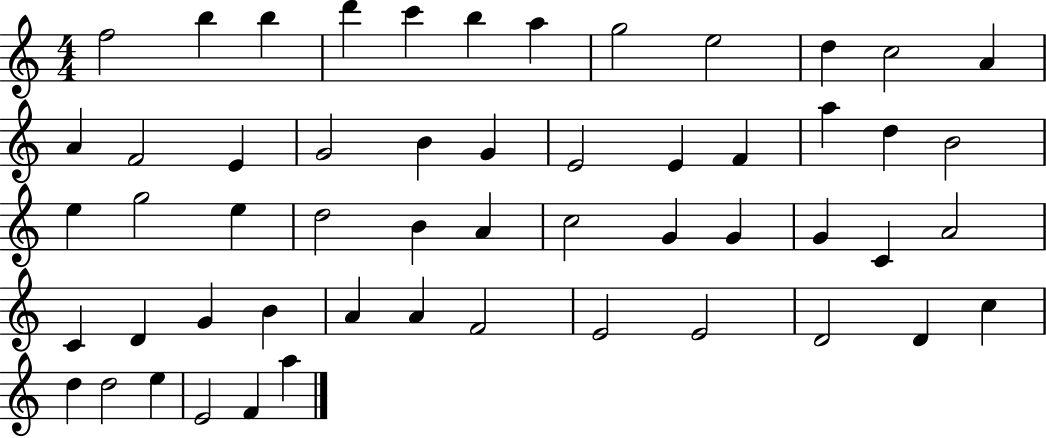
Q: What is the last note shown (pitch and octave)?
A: A5